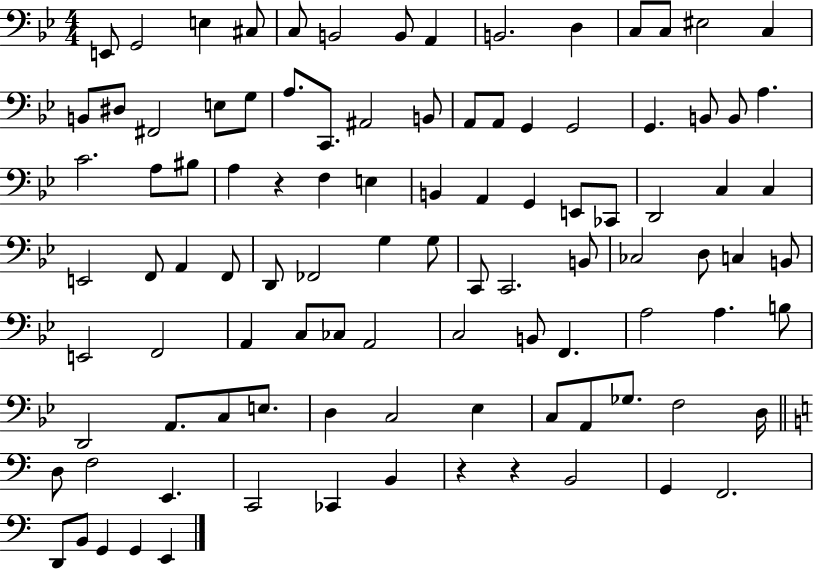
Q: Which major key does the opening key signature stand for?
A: Bb major